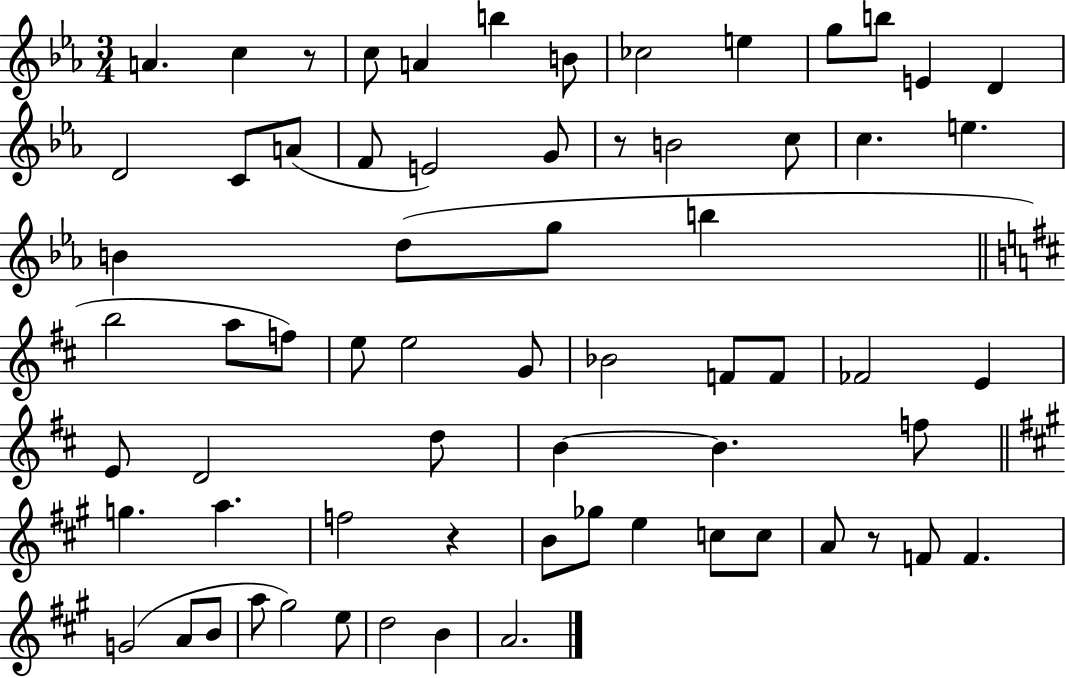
{
  \clef treble
  \numericTimeSignature
  \time 3/4
  \key ees \major
  a'4. c''4 r8 | c''8 a'4 b''4 b'8 | ces''2 e''4 | g''8 b''8 e'4 d'4 | \break d'2 c'8 a'8( | f'8 e'2) g'8 | r8 b'2 c''8 | c''4. e''4. | \break b'4 d''8( g''8 b''4 | \bar "||" \break \key b \minor b''2 a''8 f''8) | e''8 e''2 g'8 | bes'2 f'8 f'8 | fes'2 e'4 | \break e'8 d'2 d''8 | b'4~ b'4. f''8 | \bar "||" \break \key a \major g''4. a''4. | f''2 r4 | b'8 ges''8 e''4 c''8 c''8 | a'8 r8 f'8 f'4. | \break g'2( a'8 b'8 | a''8 gis''2) e''8 | d''2 b'4 | a'2. | \break \bar "|."
}